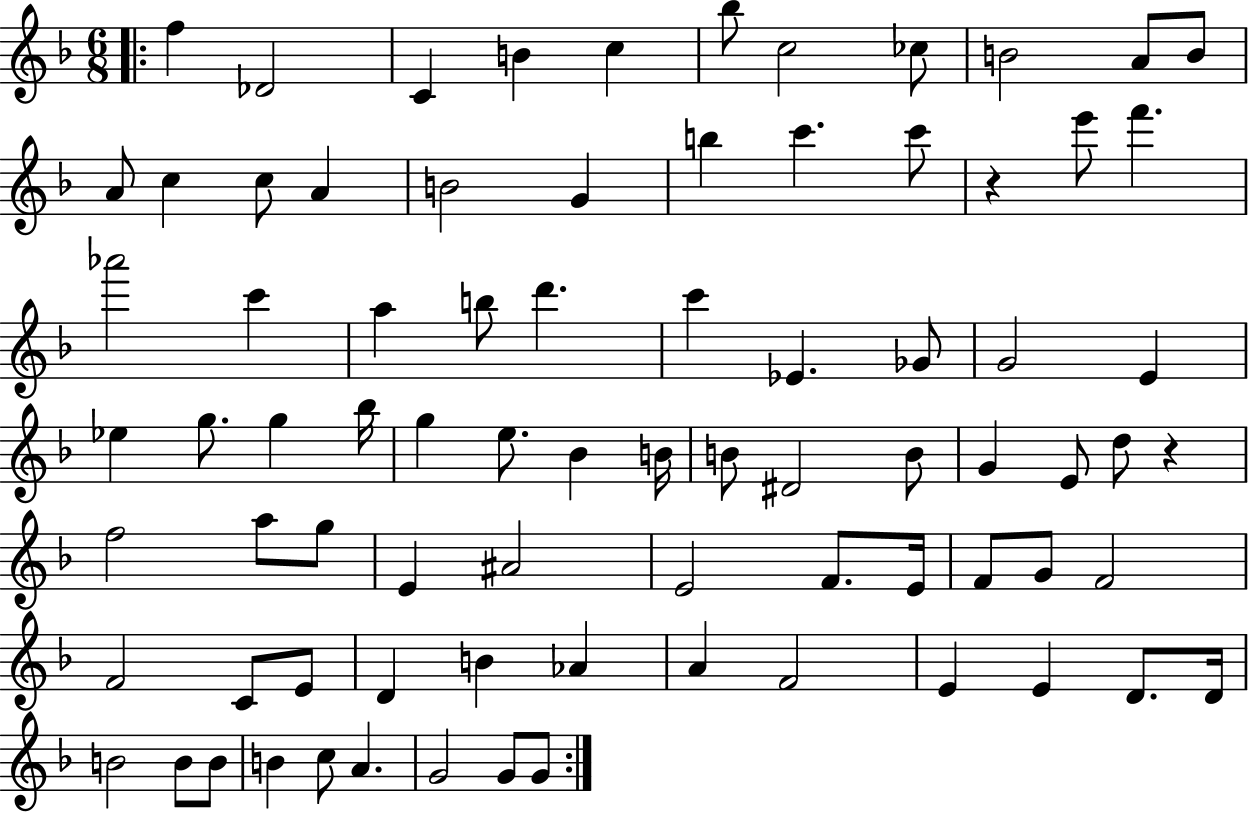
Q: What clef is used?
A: treble